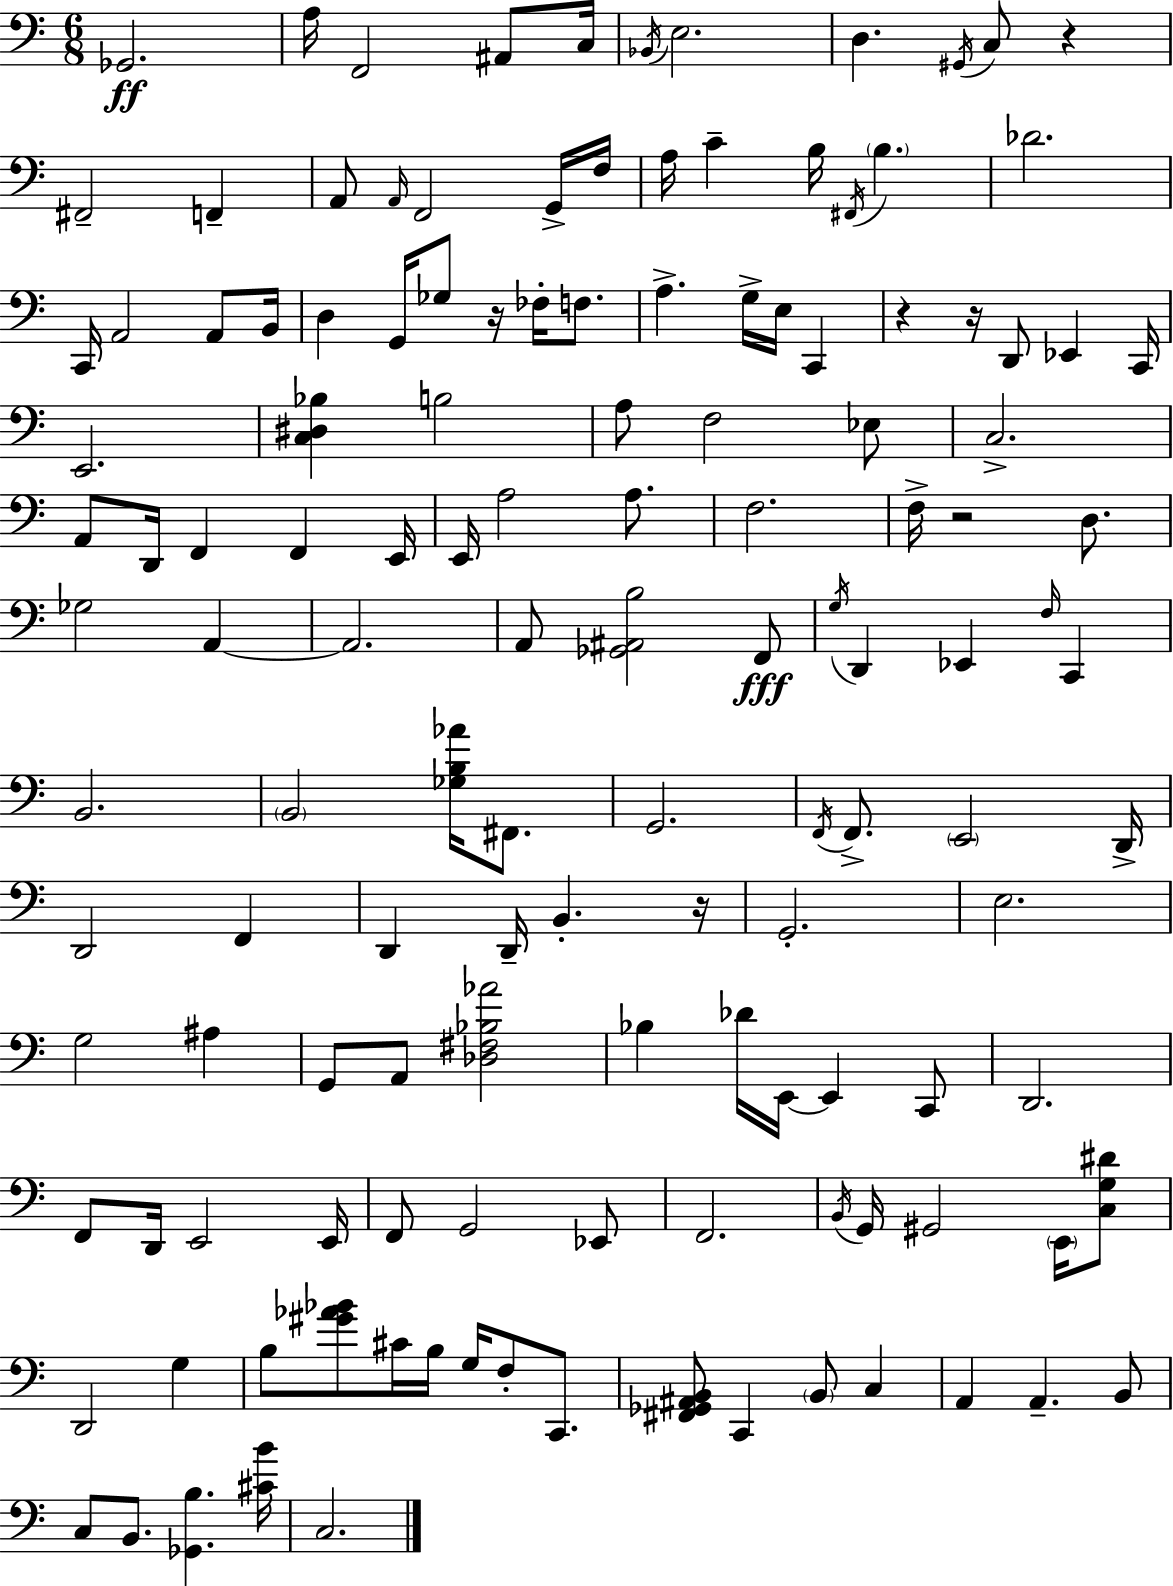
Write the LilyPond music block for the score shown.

{
  \clef bass
  \numericTimeSignature
  \time 6/8
  \key a \minor
  ges,2.\ff | a16 f,2 ais,8 c16 | \acciaccatura { bes,16 } e2. | d4. \acciaccatura { gis,16 } c8 r4 | \break fis,2-- f,4-- | a,8 \grace { a,16 } f,2 g,16-> f16 | a16 c'4-- b16 \acciaccatura { fis,16 } \parenthesize b4. | des'2. | \break c,16 a,2 a,8 b,16 | d4 g,16 ges8 r16 fes16-. f8. | a4.-> g16-> e16 c,4 | r4 r16 d,8 ees,4 c,16 | \break e,2. | <c dis bes>4 b2 | a8 f2 ees8 | c2.-> | \break a,8 d,16 f,4 f,4 e,16 | e,16 a2 a8. | f2. | f16-> r2 d8. | \break ges2 a,4~ | a,2. | a,8 <ges, ais, b>2 f,8\fff | \acciaccatura { g16 } d,4 ees,4 \grace { f16 } c,4 | \break b,2. | \parenthesize b,2 <ges b aes'>16 fis,8. | g,2. | \acciaccatura { f,16 } f,8.-> \parenthesize e,2 d,16-> | \break d,2 f,4 | d,4 d,16-- b,4.-. r16 | g,2.-. | e2. | \break g2 ais4 | g,8 a,8 <des fis bes aes'>2 | bes4 des'16 e,16~ e,4 c,8 | d,2. | \break f,8 d,16 e,2 e,16 | f,8 g,2 ees,8 | f,2. | \acciaccatura { b,16 } g,16 gis,2 \parenthesize e,16 <c g dis'>8 | \break d,2 g4 | b8 <gis' aes' bes'>8 cis'16 b16 g16 f8-. c,8. | <fis, ges, ais, b,>8 c,4 \parenthesize b,8 c4 | a,4 a,4.-- b,8 | \break c8 b,8. <ges, b>4. <cis' b'>16 | c2. | \bar "|."
}